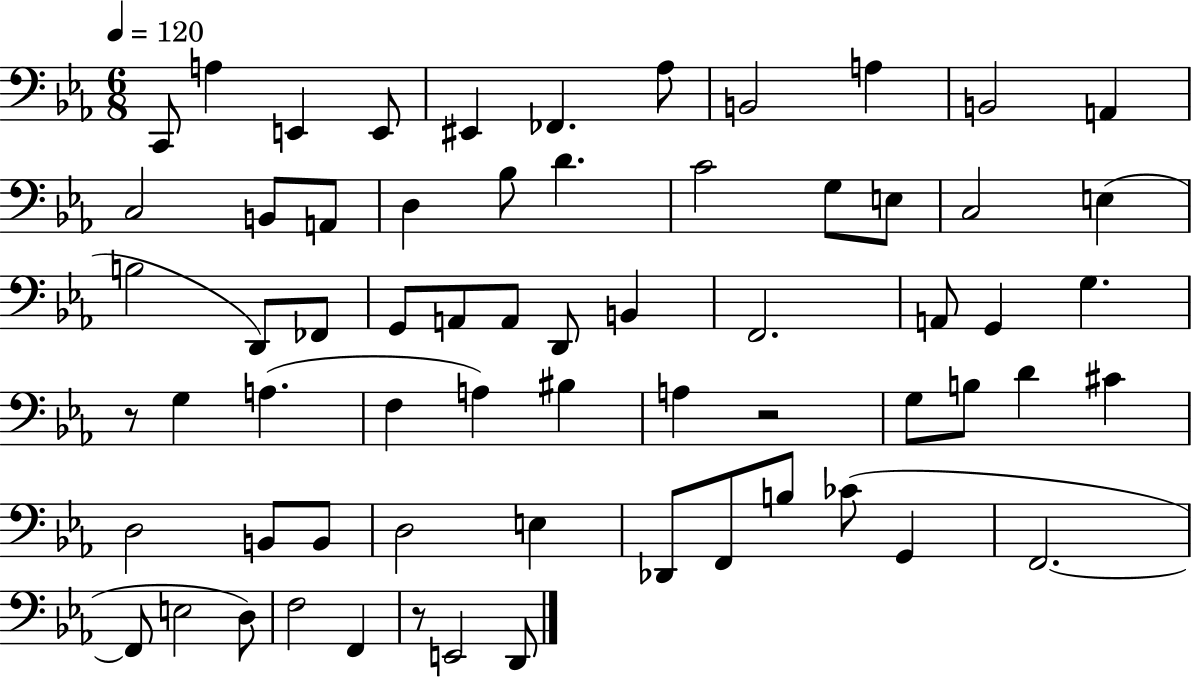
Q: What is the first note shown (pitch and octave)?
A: C2